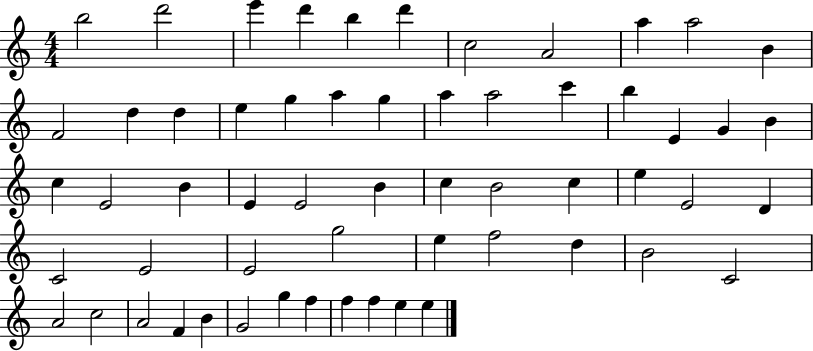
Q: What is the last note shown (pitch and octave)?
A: E5